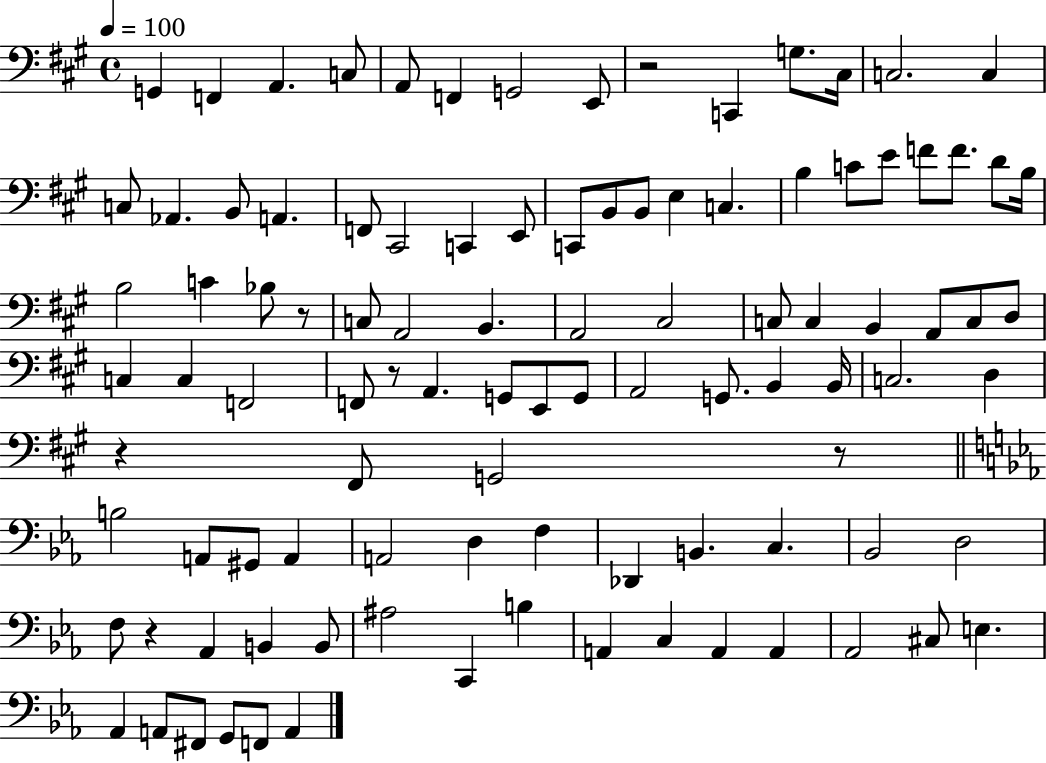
X:1
T:
M:C
L:1/8
Q:1/4=100
K:A clef=bass
=G,,2 =F,,2 A,,3 =C, | A,, =F,,2 =G,,4 E,, | z4 =C,,2 =G,3/2 ^C,/2 | =C,6 =C,2 |
=C, _A,,3 B,, =A,,3 | =F,, C,,4 =C,,2 E,, | =C,, B,, B,, E,2 =C,3 | B,2 =C E =F =F3/2 D B,/2 |
B,4 =C2 _B, z | =C, A,,4 B,,3 | A,,4 C,4 | =C, =C,2 B,,2 A,, =C, D, |
=C,2 =C,2 =F,,4 | =F,, z A,,3 =G,, E,, =G,, | A,,4 =G,,3/2 B,,2 B,,/2 | =C,6 D,2 |
z2 F,, =G,,4 z ||
K:Cm clef=bass
=B,4 =A,, ^G,, =A,,2 | =A,,4 D,2 F,2 | _D,,2 =B,,3 C,3 | B,,4 D,4 |
F, z2 A,,2 =B,,2 =B,, | ^A,4 C,,2 =B,2 | =A,,2 C,2 =A,,2 =A,,2 | A,,4 ^C, =E,3 |
A,,2 =A,, ^F,, G,, =F,, =A,,2 |]